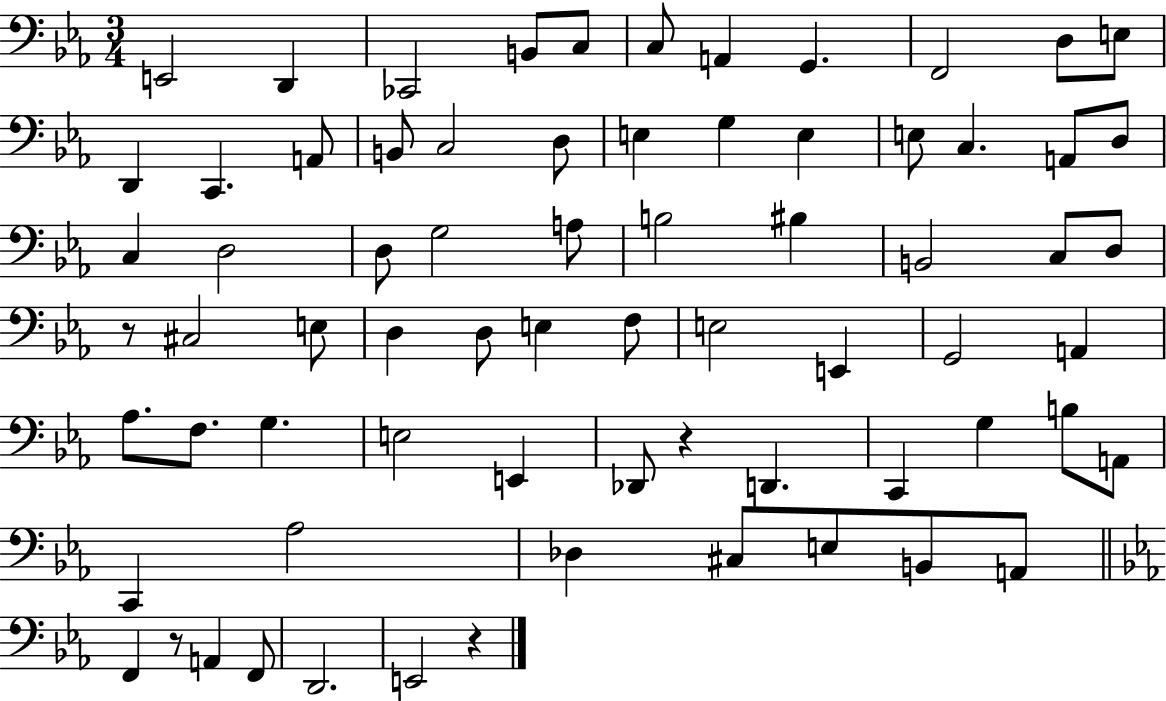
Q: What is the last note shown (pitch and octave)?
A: E2